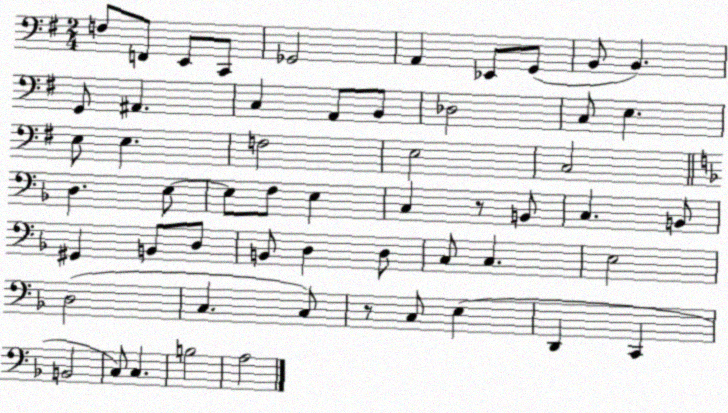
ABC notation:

X:1
T:
M:2/4
L:1/8
K:G clef=bass
=F, =F,, E,, C,, | _G,,4 | A,,2 _E,, (G,, | B,, B,,3) |
G,, ^A,,3 | C,2 A,, B,, | _D,4 | C, E,3 |
E, E,3 | =F,4 | E,4 | C,4 ||
K:Dm clef=bass
D,3 E,- | E, F, E,2 | C,2 z =B,, | C,3 =B,, |
^G,,2 =B,, D, | =B,, D,2 D, | C, C,3 | E,4 |
(D,4 | C,3 C,) | z C, (E,2 | D,,2 C,,2 |
=B,,4 | C,) C,3 | =B,4 | A,4 |]